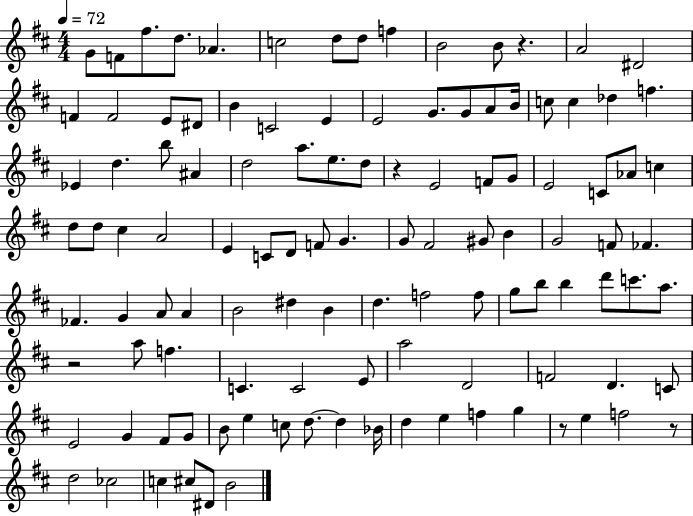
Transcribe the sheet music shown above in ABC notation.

X:1
T:
M:4/4
L:1/8
Q:1/4=72
K:D
G =F ^f3/2 d3/2 _A3 | =c4 d d =f2 | B4 B z3 | A4 ^D4 |
=F2 =F4 E ^D | B2 =C4 E2 | E4 G3/2 G A B/2 | =c =c2 _d2 =f3 |
_E2 d3 b ^A2 | d4 a3/2 e3/2 d | z2 E4 =F G | E4 =C _A =c2 |
d d c2 A4 | E2 =C D =F G3 | G F4 ^G B2 | G4 =F _F3 |
_F3 G2 A A2 | B4 ^d2 B2 | d3 =f4 =f | g b b2 d' =c'3/2 a3/2 |
z4 a =f3 | =C3 =C4 E | a4 D4 | =F4 D3 =C |
E4 G2 F G | B e2 =c d3/2- d2 _B/2 | d2 e2 =f2 g2 | z e2 =f4 z |
d4 _c4 | =c2 ^c ^D B4 |]